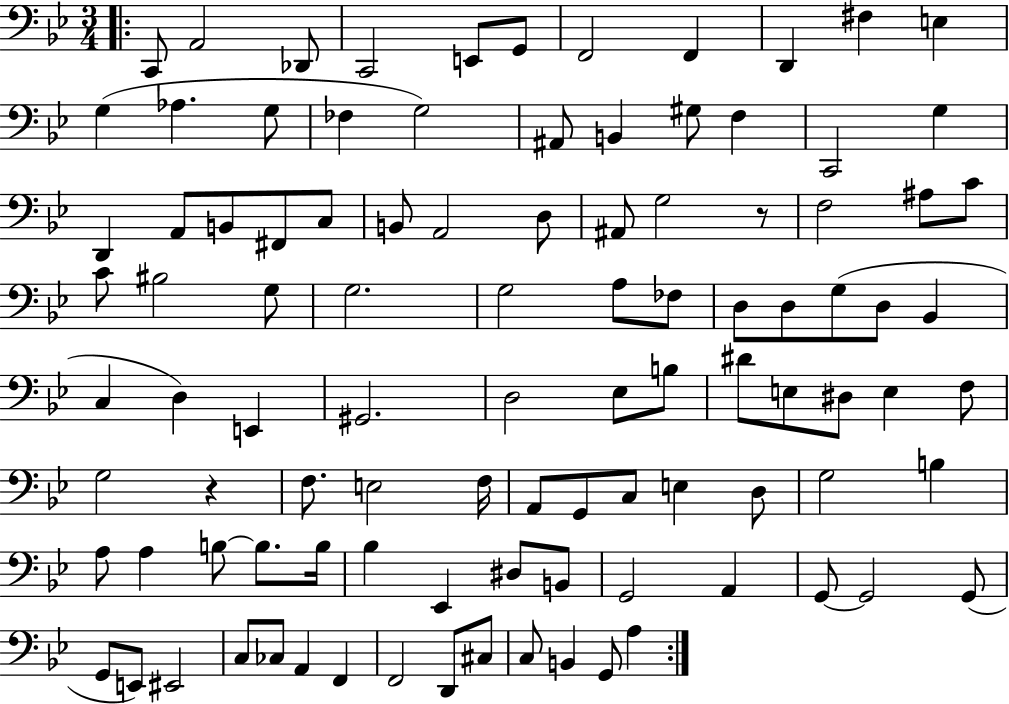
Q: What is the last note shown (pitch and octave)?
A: A3